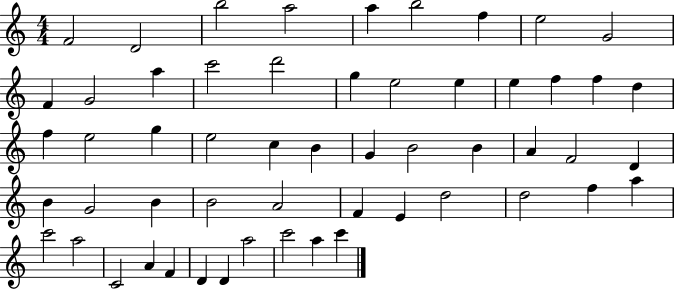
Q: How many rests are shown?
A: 0